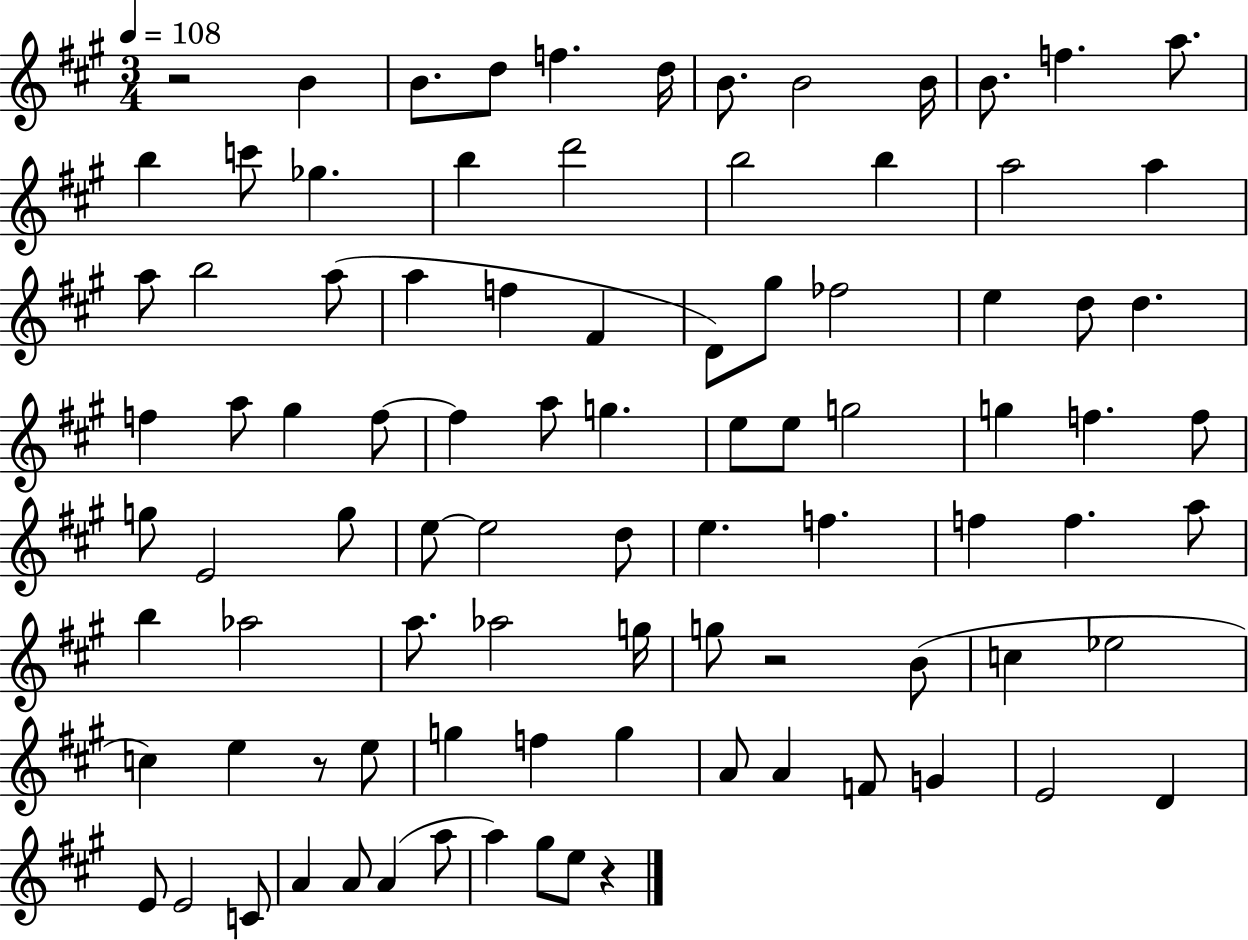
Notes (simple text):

R/h B4/q B4/e. D5/e F5/q. D5/s B4/e. B4/h B4/s B4/e. F5/q. A5/e. B5/q C6/e Gb5/q. B5/q D6/h B5/h B5/q A5/h A5/q A5/e B5/h A5/e A5/q F5/q F#4/q D4/e G#5/e Fb5/h E5/q D5/e D5/q. F5/q A5/e G#5/q F5/e F5/q A5/e G5/q. E5/e E5/e G5/h G5/q F5/q. F5/e G5/e E4/h G5/e E5/e E5/h D5/e E5/q. F5/q. F5/q F5/q. A5/e B5/q Ab5/h A5/e. Ab5/h G5/s G5/e R/h B4/e C5/q Eb5/h C5/q E5/q R/e E5/e G5/q F5/q G5/q A4/e A4/q F4/e G4/q E4/h D4/q E4/e E4/h C4/e A4/q A4/e A4/q A5/e A5/q G#5/e E5/e R/q